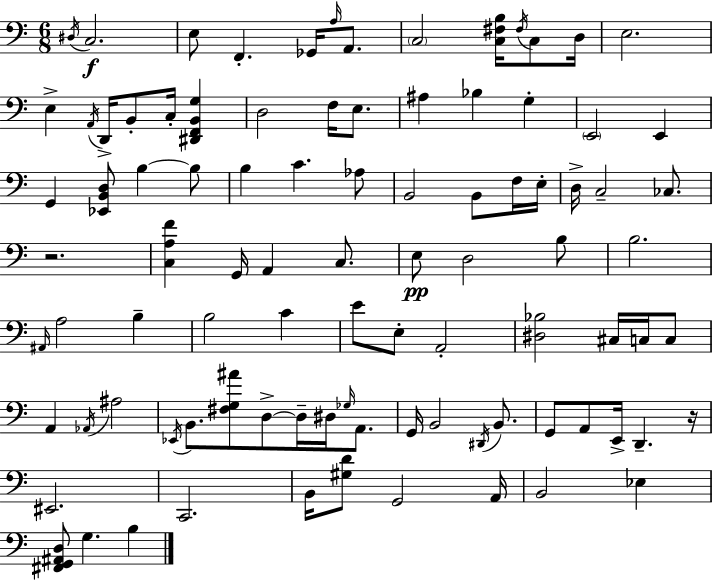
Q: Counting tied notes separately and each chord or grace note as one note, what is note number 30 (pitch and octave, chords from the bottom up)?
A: B3